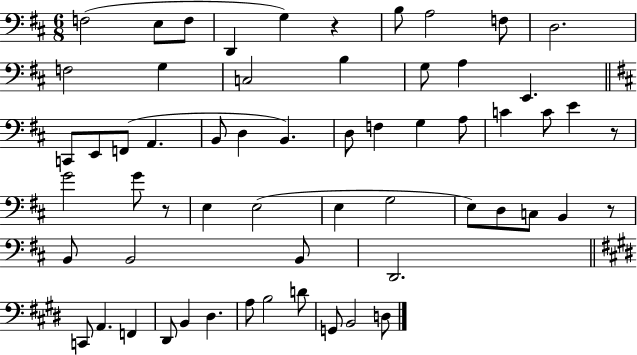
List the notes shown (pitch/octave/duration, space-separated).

F3/h E3/e F3/e D2/q G3/q R/q B3/e A3/h F3/e D3/h. F3/h G3/q C3/h B3/q G3/e A3/q E2/q. C2/e E2/e F2/e A2/q. B2/e D3/q B2/q. D3/e F3/q G3/q A3/e C4/q C4/e E4/q R/e G4/h G4/e R/e E3/q E3/h E3/q G3/h E3/e D3/e C3/e B2/q R/e B2/e B2/h B2/e D2/h. C2/e A2/q. F2/q D#2/e B2/q D#3/q. A3/e B3/h D4/e G2/e B2/h D3/e